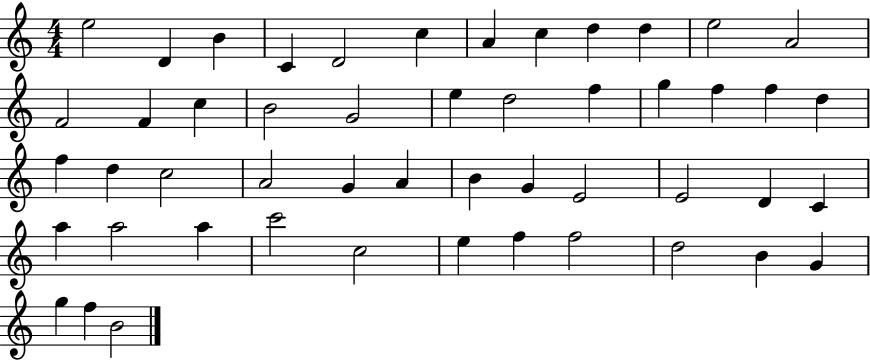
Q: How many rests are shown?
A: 0